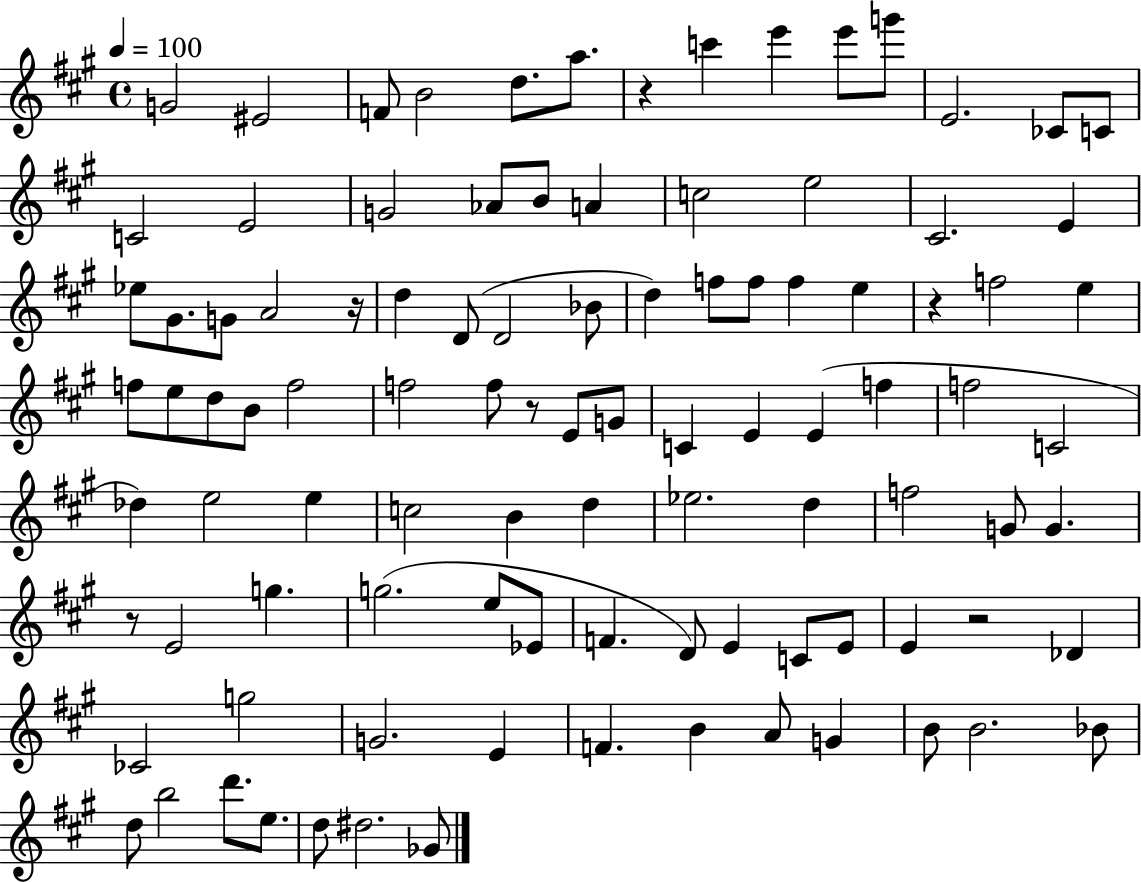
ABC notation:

X:1
T:
M:C
L:1/8
Q:1/4=100
K:A
=G4 ^E4 | =F B4 d3/2 a3/2 | z2 =c'2 e'2 e' =g' | E6 _C =C |
=C4 E4 | =G4 _A B =A2 | =c4 e4 | C6 E2 |
_e G3/2 =G A4 z/2 | d2 (D D4 _B | d2) =f =f =f2 e2 | z2 =f4 e2 |
=f e d B =f4 | =f4 =f z E =G | =C2 E2 (E2 =f2 | =f4 =C4 |
_d2) e4 e2 | =c4 B2 d2 | _e6 d2 | =f4 =G =G3 |
z E4 =g3 | (=g6 e _E | =F3 D) E2 =C E | E2 z4 _D2 |
_C4 =g4 | =G6 E2 | =F3 B2 A =G2 | B B6 _B |
d b4 d'3/2 e3/2 | d ^d6 _G |]